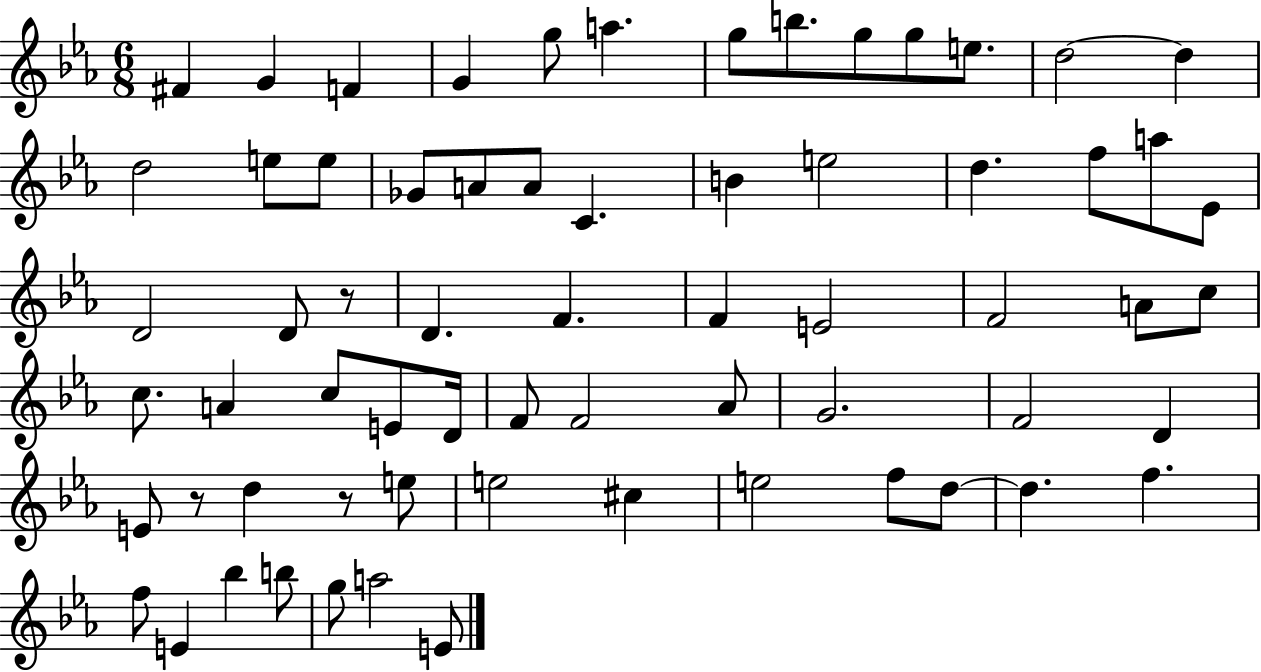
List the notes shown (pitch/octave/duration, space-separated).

F#4/q G4/q F4/q G4/q G5/e A5/q. G5/e B5/e. G5/e G5/e E5/e. D5/h D5/q D5/h E5/e E5/e Gb4/e A4/e A4/e C4/q. B4/q E5/h D5/q. F5/e A5/e Eb4/e D4/h D4/e R/e D4/q. F4/q. F4/q E4/h F4/h A4/e C5/e C5/e. A4/q C5/e E4/e D4/s F4/e F4/h Ab4/e G4/h. F4/h D4/q E4/e R/e D5/q R/e E5/e E5/h C#5/q E5/h F5/e D5/e D5/q. F5/q. F5/e E4/q Bb5/q B5/e G5/e A5/h E4/e